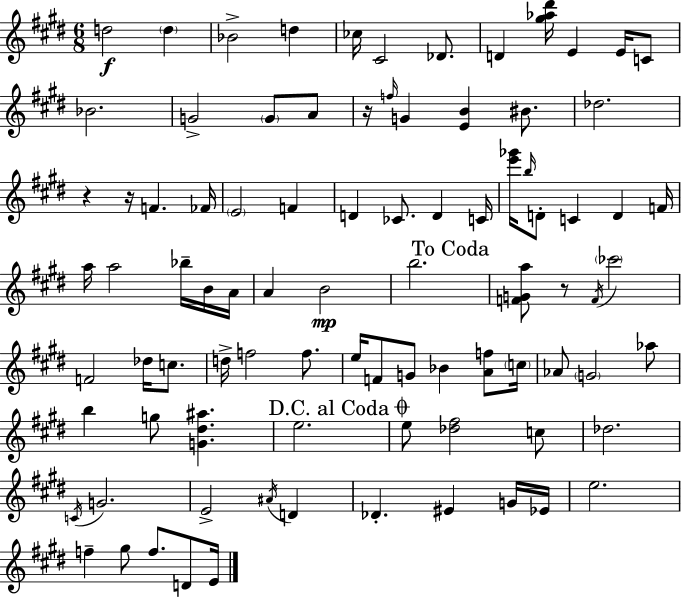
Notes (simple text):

D5/h D5/q Bb4/h D5/q Cb5/s C#4/h Db4/e. D4/q [G#5,Ab5,D#6]/s E4/q E4/s C4/e Bb4/h. G4/h G4/e A4/e R/s {F5/s} G4/q [E4,B4]/q B#4/e. Db5/h. R/q R/s F4/q. Fb4/s E4/h F4/q D4/q Cb4/e. D4/q C4/s [E6,Gb6]/s {B5/s} D4/e C4/q D4/q F4/s A5/s A5/h Bb5/s B4/s A4/s A4/q B4/h B5/h. [F4,G4,A5]/e R/e {F4/s} Cb6/h F4/h Db5/s C5/e. D5/s F5/h F5/e. E5/s F4/e G4/e Bb4/q [A4,F5]/e C5/s Ab4/e G4/h Ab5/e B5/q G5/e [G4,D#5,A#5]/q. E5/h. E5/e [Db5,F#5]/h C5/e Db5/h. {C4/s} G4/h. E4/h {A#4/s} D4/q Db4/q. E#4/q G4/s Eb4/s E5/h. F5/q G#5/e F5/e. D4/e E4/s